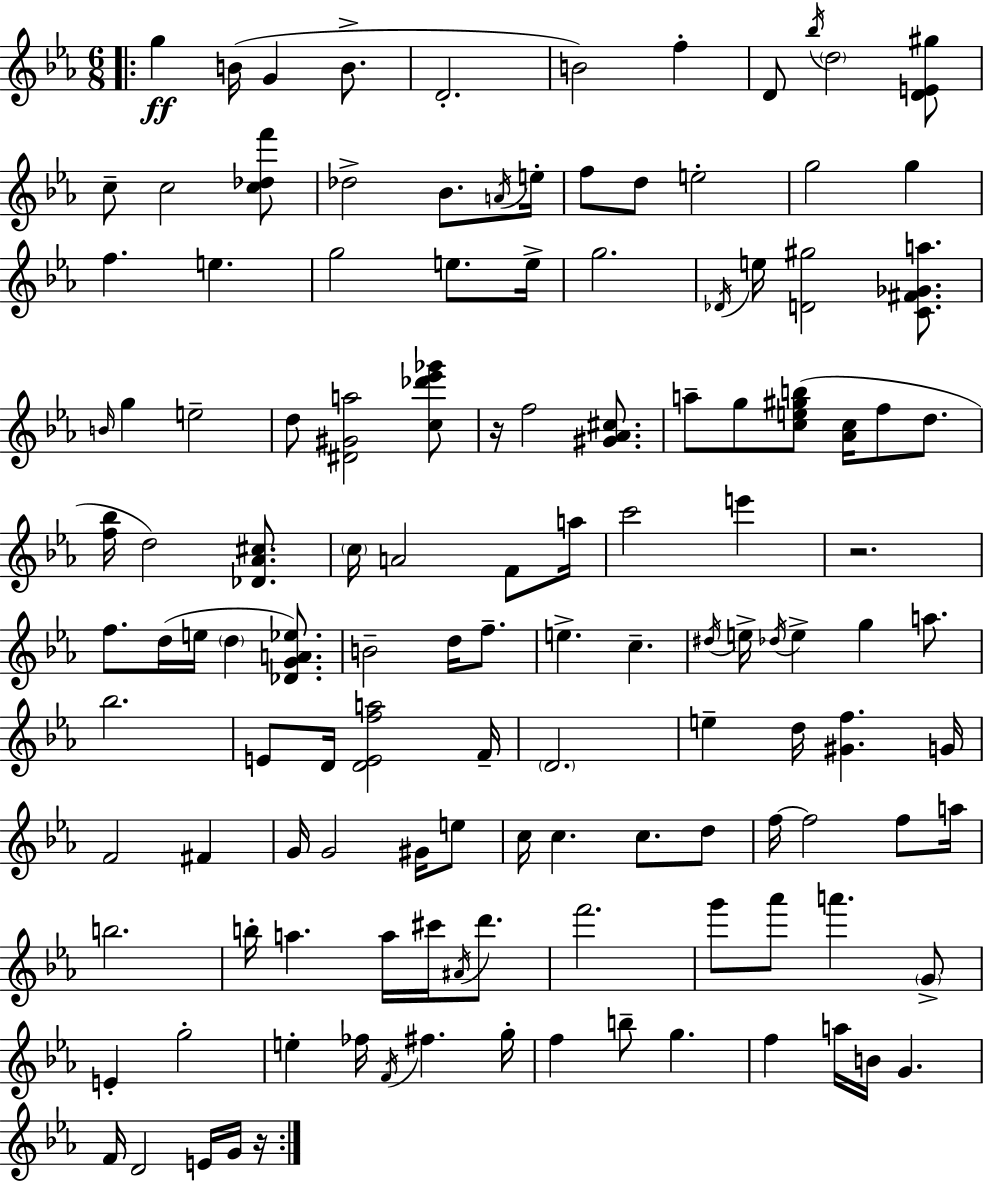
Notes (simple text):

G5/q B4/s G4/q B4/e. D4/h. B4/h F5/q D4/e {Bb5/s} D5/h [D4,E4,G#5]/e C5/e C5/h [C5,Db5,F6]/e Db5/h Bb4/e. {A4/s} E5/s F5/e D5/e E5/h G5/h G5/q F5/q. E5/q. G5/h E5/e. E5/s G5/h. {Db4/s} E5/s [D4,G#5]/h [C4,F#4,Gb4,A5]/e. {B4/s} G5/q E5/h D5/e [D#4,G#4,A5]/h [C5,Db6,Eb6,Gb6]/e R/s F5/h [G#4,Ab4,C#5]/e. A5/e G5/e [C5,E5,G#5,B5]/e [Ab4,C5]/s F5/e D5/e. [F5,Bb5]/s D5/h [Db4,Ab4,C#5]/e. C5/s A4/h F4/e A5/s C6/h E6/q R/h. F5/e. D5/s E5/s D5/q [Db4,G4,A4,Eb5]/e. B4/h D5/s F5/e. E5/q. C5/q. {D#5/s} E5/s {Db5/s} E5/q G5/q A5/e. Bb5/h. E4/e D4/s [D4,E4,F5,A5]/h F4/s D4/h. E5/q D5/s [G#4,F5]/q. G4/s F4/h F#4/q G4/s G4/h G#4/s E5/e C5/s C5/q. C5/e. D5/e F5/s F5/h F5/e A5/s B5/h. B5/s A5/q. A5/s C#6/s {A#4/s} D6/e. F6/h. G6/e Ab6/e A6/q. G4/e E4/q G5/h E5/q Fb5/s {F4/s} F#5/q. G5/s F5/q B5/e G5/q. F5/q A5/s B4/s G4/q. F4/s D4/h E4/s G4/s R/s